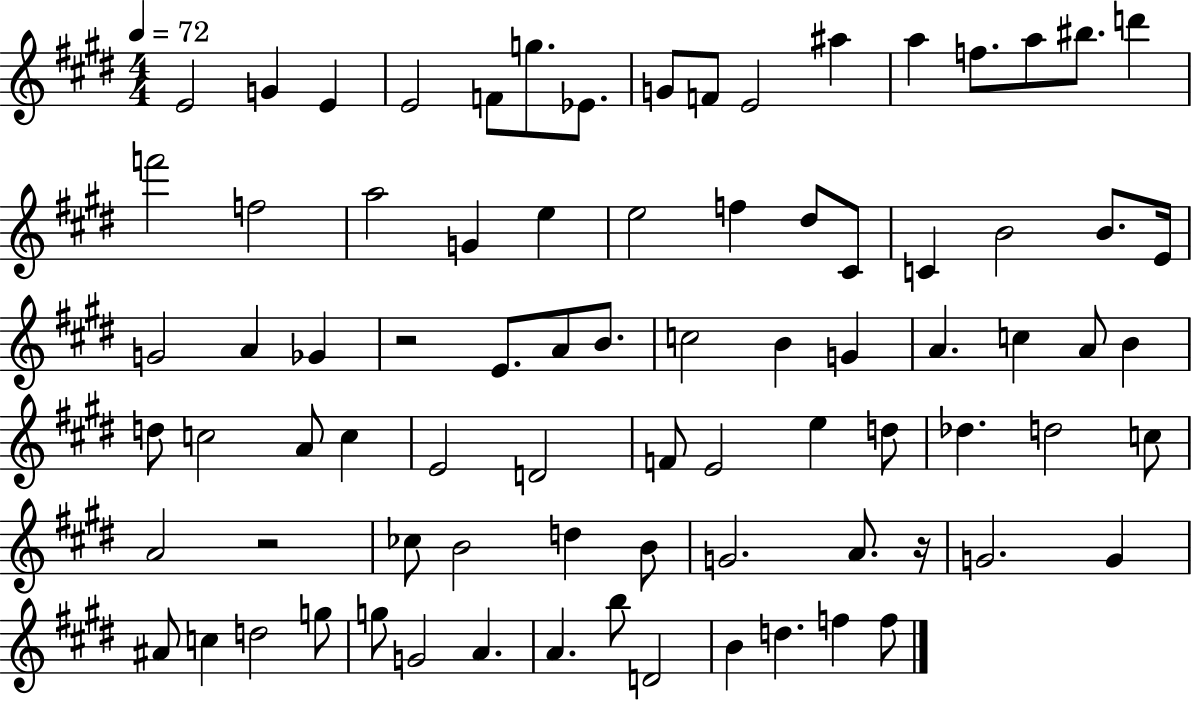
{
  \clef treble
  \numericTimeSignature
  \time 4/4
  \key e \major
  \tempo 4 = 72
  e'2 g'4 e'4 | e'2 f'8 g''8. ees'8. | g'8 f'8 e'2 ais''4 | a''4 f''8. a''8 bis''8. d'''4 | \break f'''2 f''2 | a''2 g'4 e''4 | e''2 f''4 dis''8 cis'8 | c'4 b'2 b'8. e'16 | \break g'2 a'4 ges'4 | r2 e'8. a'8 b'8. | c''2 b'4 g'4 | a'4. c''4 a'8 b'4 | \break d''8 c''2 a'8 c''4 | e'2 d'2 | f'8 e'2 e''4 d''8 | des''4. d''2 c''8 | \break a'2 r2 | ces''8 b'2 d''4 b'8 | g'2. a'8. r16 | g'2. g'4 | \break ais'8 c''4 d''2 g''8 | g''8 g'2 a'4. | a'4. b''8 d'2 | b'4 d''4. f''4 f''8 | \break \bar "|."
}